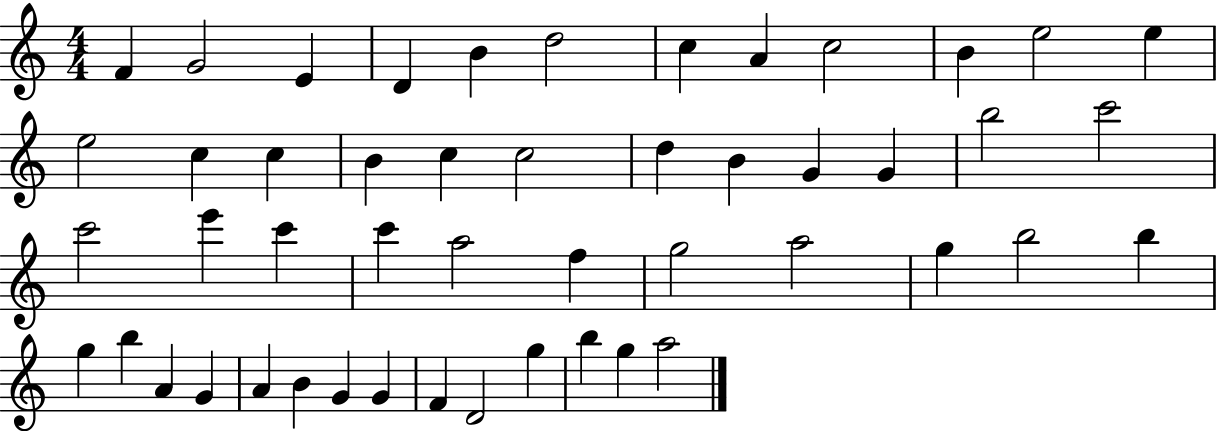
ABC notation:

X:1
T:
M:4/4
L:1/8
K:C
F2 G4 E2 | D2 B2 d4 | c2 A2 c4 | B2 e4 e2 |
e4 c2 c2 | B2 c2 c4 | d2 B2 G2 G2 | b4 c'4 |
c'4 e'2 c'2 | c'2 a4 f2 | g4 a4 | g2 b4 b2 |
g2 b2 A2 G2 | A2 B2 G2 G2 | F2 D4 g2 | b2 g2 a4 |]